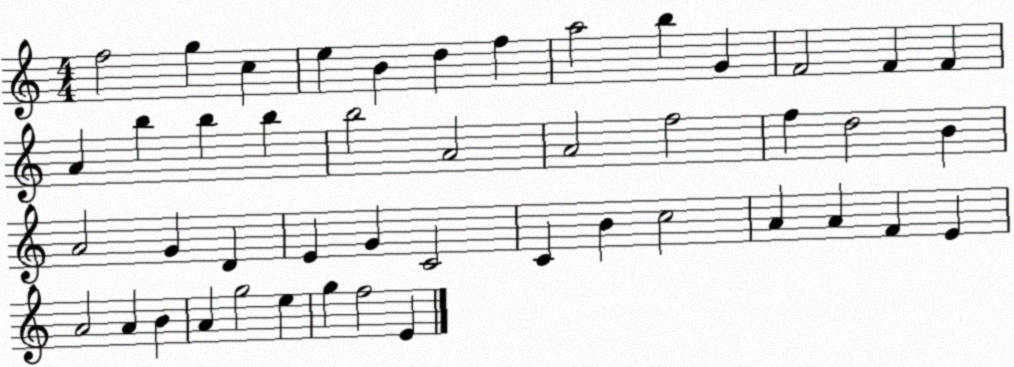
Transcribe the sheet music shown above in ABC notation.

X:1
T:
M:4/4
L:1/8
K:C
f4 g2 c2 | e2 B2 d2 f2 | a4 b2 G2 | F4 F2 F2 |
A2 b2 b2 b2 | b4 A4 | A4 f4 | f2 d4 B2 |
A4 G2 D2 | E2 G2 C4 | C2 B2 c4 | A2 A2 F2 E2 |
A4 A2 B2 | A2 g4 e2 | g2 f4 E2 |]